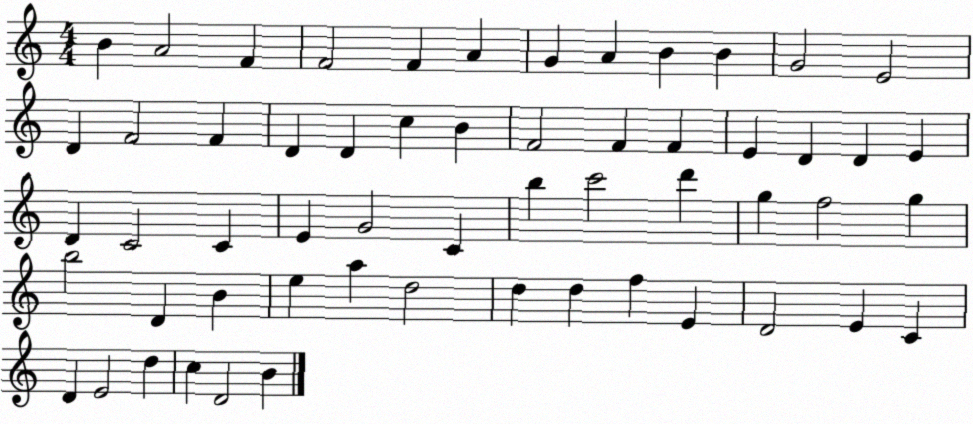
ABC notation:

X:1
T:
M:4/4
L:1/8
K:C
B2 A4 F2 | F4 F2 A2 | G2 A2 B2 B2 | G4 E4 |
D2 F4 F2 | D2 D2 c2 B2 | F4 F2 F2 | E2 D2 D2 E2 |
D2 C4 C2 | E2 G4 C2 | b2 c'4 d'2 | g2 f4 g2 |
b4 D2 B2 | e2 a2 d4 | d2 d2 f2 E2 | D4 E2 C2 |
D2 E4 d2 | c2 D4 B2 |]